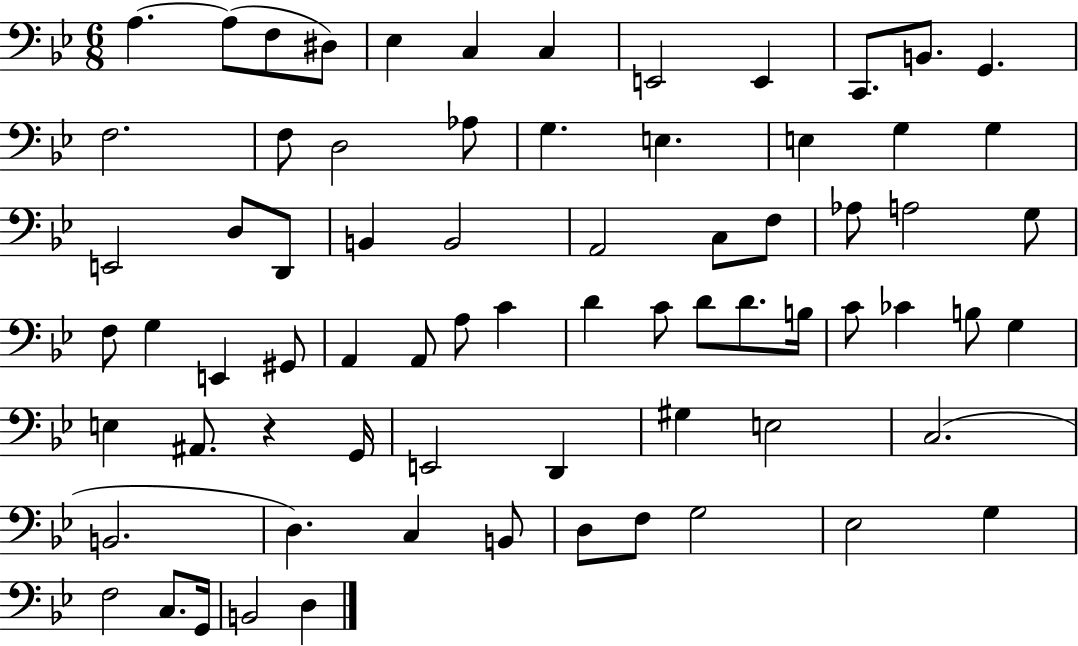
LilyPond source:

{
  \clef bass
  \numericTimeSignature
  \time 6/8
  \key bes \major
  a4.~ a8( f8 dis8) | ees4 c4 c4 | e,2 e,4 | c,8. b,8. g,4. | \break f2. | f8 d2 aes8 | g4. e4. | e4 g4 g4 | \break e,2 d8 d,8 | b,4 b,2 | a,2 c8 f8 | aes8 a2 g8 | \break f8 g4 e,4 gis,8 | a,4 a,8 a8 c'4 | d'4 c'8 d'8 d'8. b16 | c'8 ces'4 b8 g4 | \break e4 ais,8. r4 g,16 | e,2 d,4 | gis4 e2 | c2.( | \break b,2. | d4.) c4 b,8 | d8 f8 g2 | ees2 g4 | \break f2 c8. g,16 | b,2 d4 | \bar "|."
}